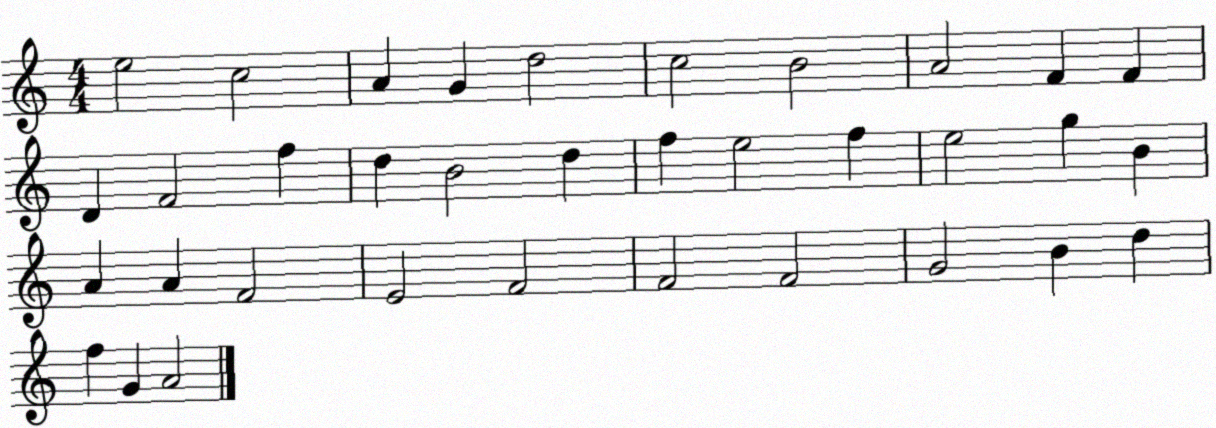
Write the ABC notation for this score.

X:1
T:
M:4/4
L:1/8
K:C
e4 c4 | A2 G2 d4 | c4 B4 | A4 F2 F2 |
D2 F4 f2 | d2 B4 d2 | f2 e4 f2 | e4 g2 B2 |
A2 A2 F4 | E4 F4 | F4 F4 | G4 B2 d2 |
f2 G2 A4 |]